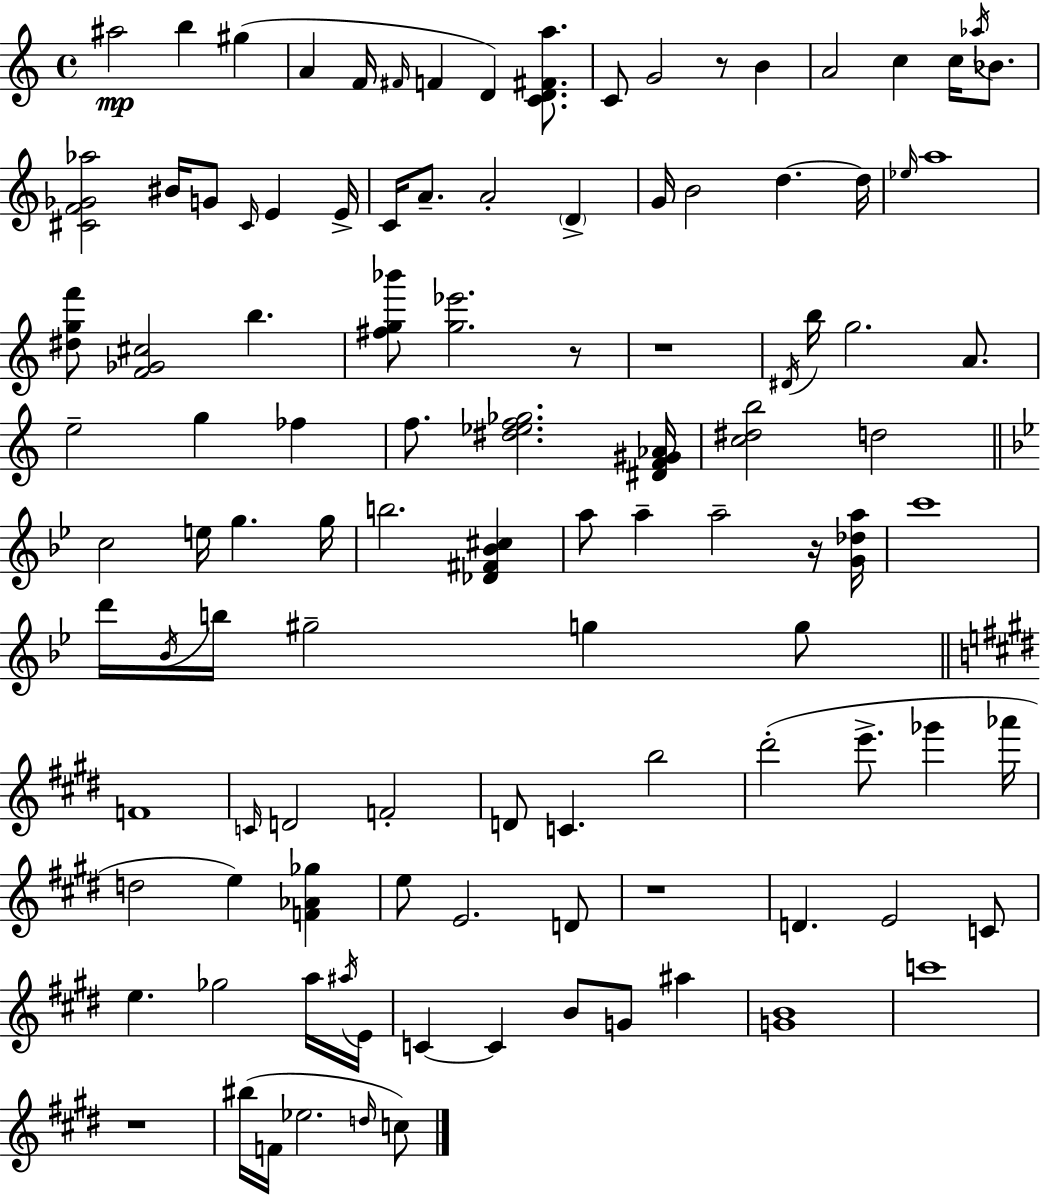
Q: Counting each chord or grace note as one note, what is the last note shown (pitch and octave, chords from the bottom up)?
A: C5